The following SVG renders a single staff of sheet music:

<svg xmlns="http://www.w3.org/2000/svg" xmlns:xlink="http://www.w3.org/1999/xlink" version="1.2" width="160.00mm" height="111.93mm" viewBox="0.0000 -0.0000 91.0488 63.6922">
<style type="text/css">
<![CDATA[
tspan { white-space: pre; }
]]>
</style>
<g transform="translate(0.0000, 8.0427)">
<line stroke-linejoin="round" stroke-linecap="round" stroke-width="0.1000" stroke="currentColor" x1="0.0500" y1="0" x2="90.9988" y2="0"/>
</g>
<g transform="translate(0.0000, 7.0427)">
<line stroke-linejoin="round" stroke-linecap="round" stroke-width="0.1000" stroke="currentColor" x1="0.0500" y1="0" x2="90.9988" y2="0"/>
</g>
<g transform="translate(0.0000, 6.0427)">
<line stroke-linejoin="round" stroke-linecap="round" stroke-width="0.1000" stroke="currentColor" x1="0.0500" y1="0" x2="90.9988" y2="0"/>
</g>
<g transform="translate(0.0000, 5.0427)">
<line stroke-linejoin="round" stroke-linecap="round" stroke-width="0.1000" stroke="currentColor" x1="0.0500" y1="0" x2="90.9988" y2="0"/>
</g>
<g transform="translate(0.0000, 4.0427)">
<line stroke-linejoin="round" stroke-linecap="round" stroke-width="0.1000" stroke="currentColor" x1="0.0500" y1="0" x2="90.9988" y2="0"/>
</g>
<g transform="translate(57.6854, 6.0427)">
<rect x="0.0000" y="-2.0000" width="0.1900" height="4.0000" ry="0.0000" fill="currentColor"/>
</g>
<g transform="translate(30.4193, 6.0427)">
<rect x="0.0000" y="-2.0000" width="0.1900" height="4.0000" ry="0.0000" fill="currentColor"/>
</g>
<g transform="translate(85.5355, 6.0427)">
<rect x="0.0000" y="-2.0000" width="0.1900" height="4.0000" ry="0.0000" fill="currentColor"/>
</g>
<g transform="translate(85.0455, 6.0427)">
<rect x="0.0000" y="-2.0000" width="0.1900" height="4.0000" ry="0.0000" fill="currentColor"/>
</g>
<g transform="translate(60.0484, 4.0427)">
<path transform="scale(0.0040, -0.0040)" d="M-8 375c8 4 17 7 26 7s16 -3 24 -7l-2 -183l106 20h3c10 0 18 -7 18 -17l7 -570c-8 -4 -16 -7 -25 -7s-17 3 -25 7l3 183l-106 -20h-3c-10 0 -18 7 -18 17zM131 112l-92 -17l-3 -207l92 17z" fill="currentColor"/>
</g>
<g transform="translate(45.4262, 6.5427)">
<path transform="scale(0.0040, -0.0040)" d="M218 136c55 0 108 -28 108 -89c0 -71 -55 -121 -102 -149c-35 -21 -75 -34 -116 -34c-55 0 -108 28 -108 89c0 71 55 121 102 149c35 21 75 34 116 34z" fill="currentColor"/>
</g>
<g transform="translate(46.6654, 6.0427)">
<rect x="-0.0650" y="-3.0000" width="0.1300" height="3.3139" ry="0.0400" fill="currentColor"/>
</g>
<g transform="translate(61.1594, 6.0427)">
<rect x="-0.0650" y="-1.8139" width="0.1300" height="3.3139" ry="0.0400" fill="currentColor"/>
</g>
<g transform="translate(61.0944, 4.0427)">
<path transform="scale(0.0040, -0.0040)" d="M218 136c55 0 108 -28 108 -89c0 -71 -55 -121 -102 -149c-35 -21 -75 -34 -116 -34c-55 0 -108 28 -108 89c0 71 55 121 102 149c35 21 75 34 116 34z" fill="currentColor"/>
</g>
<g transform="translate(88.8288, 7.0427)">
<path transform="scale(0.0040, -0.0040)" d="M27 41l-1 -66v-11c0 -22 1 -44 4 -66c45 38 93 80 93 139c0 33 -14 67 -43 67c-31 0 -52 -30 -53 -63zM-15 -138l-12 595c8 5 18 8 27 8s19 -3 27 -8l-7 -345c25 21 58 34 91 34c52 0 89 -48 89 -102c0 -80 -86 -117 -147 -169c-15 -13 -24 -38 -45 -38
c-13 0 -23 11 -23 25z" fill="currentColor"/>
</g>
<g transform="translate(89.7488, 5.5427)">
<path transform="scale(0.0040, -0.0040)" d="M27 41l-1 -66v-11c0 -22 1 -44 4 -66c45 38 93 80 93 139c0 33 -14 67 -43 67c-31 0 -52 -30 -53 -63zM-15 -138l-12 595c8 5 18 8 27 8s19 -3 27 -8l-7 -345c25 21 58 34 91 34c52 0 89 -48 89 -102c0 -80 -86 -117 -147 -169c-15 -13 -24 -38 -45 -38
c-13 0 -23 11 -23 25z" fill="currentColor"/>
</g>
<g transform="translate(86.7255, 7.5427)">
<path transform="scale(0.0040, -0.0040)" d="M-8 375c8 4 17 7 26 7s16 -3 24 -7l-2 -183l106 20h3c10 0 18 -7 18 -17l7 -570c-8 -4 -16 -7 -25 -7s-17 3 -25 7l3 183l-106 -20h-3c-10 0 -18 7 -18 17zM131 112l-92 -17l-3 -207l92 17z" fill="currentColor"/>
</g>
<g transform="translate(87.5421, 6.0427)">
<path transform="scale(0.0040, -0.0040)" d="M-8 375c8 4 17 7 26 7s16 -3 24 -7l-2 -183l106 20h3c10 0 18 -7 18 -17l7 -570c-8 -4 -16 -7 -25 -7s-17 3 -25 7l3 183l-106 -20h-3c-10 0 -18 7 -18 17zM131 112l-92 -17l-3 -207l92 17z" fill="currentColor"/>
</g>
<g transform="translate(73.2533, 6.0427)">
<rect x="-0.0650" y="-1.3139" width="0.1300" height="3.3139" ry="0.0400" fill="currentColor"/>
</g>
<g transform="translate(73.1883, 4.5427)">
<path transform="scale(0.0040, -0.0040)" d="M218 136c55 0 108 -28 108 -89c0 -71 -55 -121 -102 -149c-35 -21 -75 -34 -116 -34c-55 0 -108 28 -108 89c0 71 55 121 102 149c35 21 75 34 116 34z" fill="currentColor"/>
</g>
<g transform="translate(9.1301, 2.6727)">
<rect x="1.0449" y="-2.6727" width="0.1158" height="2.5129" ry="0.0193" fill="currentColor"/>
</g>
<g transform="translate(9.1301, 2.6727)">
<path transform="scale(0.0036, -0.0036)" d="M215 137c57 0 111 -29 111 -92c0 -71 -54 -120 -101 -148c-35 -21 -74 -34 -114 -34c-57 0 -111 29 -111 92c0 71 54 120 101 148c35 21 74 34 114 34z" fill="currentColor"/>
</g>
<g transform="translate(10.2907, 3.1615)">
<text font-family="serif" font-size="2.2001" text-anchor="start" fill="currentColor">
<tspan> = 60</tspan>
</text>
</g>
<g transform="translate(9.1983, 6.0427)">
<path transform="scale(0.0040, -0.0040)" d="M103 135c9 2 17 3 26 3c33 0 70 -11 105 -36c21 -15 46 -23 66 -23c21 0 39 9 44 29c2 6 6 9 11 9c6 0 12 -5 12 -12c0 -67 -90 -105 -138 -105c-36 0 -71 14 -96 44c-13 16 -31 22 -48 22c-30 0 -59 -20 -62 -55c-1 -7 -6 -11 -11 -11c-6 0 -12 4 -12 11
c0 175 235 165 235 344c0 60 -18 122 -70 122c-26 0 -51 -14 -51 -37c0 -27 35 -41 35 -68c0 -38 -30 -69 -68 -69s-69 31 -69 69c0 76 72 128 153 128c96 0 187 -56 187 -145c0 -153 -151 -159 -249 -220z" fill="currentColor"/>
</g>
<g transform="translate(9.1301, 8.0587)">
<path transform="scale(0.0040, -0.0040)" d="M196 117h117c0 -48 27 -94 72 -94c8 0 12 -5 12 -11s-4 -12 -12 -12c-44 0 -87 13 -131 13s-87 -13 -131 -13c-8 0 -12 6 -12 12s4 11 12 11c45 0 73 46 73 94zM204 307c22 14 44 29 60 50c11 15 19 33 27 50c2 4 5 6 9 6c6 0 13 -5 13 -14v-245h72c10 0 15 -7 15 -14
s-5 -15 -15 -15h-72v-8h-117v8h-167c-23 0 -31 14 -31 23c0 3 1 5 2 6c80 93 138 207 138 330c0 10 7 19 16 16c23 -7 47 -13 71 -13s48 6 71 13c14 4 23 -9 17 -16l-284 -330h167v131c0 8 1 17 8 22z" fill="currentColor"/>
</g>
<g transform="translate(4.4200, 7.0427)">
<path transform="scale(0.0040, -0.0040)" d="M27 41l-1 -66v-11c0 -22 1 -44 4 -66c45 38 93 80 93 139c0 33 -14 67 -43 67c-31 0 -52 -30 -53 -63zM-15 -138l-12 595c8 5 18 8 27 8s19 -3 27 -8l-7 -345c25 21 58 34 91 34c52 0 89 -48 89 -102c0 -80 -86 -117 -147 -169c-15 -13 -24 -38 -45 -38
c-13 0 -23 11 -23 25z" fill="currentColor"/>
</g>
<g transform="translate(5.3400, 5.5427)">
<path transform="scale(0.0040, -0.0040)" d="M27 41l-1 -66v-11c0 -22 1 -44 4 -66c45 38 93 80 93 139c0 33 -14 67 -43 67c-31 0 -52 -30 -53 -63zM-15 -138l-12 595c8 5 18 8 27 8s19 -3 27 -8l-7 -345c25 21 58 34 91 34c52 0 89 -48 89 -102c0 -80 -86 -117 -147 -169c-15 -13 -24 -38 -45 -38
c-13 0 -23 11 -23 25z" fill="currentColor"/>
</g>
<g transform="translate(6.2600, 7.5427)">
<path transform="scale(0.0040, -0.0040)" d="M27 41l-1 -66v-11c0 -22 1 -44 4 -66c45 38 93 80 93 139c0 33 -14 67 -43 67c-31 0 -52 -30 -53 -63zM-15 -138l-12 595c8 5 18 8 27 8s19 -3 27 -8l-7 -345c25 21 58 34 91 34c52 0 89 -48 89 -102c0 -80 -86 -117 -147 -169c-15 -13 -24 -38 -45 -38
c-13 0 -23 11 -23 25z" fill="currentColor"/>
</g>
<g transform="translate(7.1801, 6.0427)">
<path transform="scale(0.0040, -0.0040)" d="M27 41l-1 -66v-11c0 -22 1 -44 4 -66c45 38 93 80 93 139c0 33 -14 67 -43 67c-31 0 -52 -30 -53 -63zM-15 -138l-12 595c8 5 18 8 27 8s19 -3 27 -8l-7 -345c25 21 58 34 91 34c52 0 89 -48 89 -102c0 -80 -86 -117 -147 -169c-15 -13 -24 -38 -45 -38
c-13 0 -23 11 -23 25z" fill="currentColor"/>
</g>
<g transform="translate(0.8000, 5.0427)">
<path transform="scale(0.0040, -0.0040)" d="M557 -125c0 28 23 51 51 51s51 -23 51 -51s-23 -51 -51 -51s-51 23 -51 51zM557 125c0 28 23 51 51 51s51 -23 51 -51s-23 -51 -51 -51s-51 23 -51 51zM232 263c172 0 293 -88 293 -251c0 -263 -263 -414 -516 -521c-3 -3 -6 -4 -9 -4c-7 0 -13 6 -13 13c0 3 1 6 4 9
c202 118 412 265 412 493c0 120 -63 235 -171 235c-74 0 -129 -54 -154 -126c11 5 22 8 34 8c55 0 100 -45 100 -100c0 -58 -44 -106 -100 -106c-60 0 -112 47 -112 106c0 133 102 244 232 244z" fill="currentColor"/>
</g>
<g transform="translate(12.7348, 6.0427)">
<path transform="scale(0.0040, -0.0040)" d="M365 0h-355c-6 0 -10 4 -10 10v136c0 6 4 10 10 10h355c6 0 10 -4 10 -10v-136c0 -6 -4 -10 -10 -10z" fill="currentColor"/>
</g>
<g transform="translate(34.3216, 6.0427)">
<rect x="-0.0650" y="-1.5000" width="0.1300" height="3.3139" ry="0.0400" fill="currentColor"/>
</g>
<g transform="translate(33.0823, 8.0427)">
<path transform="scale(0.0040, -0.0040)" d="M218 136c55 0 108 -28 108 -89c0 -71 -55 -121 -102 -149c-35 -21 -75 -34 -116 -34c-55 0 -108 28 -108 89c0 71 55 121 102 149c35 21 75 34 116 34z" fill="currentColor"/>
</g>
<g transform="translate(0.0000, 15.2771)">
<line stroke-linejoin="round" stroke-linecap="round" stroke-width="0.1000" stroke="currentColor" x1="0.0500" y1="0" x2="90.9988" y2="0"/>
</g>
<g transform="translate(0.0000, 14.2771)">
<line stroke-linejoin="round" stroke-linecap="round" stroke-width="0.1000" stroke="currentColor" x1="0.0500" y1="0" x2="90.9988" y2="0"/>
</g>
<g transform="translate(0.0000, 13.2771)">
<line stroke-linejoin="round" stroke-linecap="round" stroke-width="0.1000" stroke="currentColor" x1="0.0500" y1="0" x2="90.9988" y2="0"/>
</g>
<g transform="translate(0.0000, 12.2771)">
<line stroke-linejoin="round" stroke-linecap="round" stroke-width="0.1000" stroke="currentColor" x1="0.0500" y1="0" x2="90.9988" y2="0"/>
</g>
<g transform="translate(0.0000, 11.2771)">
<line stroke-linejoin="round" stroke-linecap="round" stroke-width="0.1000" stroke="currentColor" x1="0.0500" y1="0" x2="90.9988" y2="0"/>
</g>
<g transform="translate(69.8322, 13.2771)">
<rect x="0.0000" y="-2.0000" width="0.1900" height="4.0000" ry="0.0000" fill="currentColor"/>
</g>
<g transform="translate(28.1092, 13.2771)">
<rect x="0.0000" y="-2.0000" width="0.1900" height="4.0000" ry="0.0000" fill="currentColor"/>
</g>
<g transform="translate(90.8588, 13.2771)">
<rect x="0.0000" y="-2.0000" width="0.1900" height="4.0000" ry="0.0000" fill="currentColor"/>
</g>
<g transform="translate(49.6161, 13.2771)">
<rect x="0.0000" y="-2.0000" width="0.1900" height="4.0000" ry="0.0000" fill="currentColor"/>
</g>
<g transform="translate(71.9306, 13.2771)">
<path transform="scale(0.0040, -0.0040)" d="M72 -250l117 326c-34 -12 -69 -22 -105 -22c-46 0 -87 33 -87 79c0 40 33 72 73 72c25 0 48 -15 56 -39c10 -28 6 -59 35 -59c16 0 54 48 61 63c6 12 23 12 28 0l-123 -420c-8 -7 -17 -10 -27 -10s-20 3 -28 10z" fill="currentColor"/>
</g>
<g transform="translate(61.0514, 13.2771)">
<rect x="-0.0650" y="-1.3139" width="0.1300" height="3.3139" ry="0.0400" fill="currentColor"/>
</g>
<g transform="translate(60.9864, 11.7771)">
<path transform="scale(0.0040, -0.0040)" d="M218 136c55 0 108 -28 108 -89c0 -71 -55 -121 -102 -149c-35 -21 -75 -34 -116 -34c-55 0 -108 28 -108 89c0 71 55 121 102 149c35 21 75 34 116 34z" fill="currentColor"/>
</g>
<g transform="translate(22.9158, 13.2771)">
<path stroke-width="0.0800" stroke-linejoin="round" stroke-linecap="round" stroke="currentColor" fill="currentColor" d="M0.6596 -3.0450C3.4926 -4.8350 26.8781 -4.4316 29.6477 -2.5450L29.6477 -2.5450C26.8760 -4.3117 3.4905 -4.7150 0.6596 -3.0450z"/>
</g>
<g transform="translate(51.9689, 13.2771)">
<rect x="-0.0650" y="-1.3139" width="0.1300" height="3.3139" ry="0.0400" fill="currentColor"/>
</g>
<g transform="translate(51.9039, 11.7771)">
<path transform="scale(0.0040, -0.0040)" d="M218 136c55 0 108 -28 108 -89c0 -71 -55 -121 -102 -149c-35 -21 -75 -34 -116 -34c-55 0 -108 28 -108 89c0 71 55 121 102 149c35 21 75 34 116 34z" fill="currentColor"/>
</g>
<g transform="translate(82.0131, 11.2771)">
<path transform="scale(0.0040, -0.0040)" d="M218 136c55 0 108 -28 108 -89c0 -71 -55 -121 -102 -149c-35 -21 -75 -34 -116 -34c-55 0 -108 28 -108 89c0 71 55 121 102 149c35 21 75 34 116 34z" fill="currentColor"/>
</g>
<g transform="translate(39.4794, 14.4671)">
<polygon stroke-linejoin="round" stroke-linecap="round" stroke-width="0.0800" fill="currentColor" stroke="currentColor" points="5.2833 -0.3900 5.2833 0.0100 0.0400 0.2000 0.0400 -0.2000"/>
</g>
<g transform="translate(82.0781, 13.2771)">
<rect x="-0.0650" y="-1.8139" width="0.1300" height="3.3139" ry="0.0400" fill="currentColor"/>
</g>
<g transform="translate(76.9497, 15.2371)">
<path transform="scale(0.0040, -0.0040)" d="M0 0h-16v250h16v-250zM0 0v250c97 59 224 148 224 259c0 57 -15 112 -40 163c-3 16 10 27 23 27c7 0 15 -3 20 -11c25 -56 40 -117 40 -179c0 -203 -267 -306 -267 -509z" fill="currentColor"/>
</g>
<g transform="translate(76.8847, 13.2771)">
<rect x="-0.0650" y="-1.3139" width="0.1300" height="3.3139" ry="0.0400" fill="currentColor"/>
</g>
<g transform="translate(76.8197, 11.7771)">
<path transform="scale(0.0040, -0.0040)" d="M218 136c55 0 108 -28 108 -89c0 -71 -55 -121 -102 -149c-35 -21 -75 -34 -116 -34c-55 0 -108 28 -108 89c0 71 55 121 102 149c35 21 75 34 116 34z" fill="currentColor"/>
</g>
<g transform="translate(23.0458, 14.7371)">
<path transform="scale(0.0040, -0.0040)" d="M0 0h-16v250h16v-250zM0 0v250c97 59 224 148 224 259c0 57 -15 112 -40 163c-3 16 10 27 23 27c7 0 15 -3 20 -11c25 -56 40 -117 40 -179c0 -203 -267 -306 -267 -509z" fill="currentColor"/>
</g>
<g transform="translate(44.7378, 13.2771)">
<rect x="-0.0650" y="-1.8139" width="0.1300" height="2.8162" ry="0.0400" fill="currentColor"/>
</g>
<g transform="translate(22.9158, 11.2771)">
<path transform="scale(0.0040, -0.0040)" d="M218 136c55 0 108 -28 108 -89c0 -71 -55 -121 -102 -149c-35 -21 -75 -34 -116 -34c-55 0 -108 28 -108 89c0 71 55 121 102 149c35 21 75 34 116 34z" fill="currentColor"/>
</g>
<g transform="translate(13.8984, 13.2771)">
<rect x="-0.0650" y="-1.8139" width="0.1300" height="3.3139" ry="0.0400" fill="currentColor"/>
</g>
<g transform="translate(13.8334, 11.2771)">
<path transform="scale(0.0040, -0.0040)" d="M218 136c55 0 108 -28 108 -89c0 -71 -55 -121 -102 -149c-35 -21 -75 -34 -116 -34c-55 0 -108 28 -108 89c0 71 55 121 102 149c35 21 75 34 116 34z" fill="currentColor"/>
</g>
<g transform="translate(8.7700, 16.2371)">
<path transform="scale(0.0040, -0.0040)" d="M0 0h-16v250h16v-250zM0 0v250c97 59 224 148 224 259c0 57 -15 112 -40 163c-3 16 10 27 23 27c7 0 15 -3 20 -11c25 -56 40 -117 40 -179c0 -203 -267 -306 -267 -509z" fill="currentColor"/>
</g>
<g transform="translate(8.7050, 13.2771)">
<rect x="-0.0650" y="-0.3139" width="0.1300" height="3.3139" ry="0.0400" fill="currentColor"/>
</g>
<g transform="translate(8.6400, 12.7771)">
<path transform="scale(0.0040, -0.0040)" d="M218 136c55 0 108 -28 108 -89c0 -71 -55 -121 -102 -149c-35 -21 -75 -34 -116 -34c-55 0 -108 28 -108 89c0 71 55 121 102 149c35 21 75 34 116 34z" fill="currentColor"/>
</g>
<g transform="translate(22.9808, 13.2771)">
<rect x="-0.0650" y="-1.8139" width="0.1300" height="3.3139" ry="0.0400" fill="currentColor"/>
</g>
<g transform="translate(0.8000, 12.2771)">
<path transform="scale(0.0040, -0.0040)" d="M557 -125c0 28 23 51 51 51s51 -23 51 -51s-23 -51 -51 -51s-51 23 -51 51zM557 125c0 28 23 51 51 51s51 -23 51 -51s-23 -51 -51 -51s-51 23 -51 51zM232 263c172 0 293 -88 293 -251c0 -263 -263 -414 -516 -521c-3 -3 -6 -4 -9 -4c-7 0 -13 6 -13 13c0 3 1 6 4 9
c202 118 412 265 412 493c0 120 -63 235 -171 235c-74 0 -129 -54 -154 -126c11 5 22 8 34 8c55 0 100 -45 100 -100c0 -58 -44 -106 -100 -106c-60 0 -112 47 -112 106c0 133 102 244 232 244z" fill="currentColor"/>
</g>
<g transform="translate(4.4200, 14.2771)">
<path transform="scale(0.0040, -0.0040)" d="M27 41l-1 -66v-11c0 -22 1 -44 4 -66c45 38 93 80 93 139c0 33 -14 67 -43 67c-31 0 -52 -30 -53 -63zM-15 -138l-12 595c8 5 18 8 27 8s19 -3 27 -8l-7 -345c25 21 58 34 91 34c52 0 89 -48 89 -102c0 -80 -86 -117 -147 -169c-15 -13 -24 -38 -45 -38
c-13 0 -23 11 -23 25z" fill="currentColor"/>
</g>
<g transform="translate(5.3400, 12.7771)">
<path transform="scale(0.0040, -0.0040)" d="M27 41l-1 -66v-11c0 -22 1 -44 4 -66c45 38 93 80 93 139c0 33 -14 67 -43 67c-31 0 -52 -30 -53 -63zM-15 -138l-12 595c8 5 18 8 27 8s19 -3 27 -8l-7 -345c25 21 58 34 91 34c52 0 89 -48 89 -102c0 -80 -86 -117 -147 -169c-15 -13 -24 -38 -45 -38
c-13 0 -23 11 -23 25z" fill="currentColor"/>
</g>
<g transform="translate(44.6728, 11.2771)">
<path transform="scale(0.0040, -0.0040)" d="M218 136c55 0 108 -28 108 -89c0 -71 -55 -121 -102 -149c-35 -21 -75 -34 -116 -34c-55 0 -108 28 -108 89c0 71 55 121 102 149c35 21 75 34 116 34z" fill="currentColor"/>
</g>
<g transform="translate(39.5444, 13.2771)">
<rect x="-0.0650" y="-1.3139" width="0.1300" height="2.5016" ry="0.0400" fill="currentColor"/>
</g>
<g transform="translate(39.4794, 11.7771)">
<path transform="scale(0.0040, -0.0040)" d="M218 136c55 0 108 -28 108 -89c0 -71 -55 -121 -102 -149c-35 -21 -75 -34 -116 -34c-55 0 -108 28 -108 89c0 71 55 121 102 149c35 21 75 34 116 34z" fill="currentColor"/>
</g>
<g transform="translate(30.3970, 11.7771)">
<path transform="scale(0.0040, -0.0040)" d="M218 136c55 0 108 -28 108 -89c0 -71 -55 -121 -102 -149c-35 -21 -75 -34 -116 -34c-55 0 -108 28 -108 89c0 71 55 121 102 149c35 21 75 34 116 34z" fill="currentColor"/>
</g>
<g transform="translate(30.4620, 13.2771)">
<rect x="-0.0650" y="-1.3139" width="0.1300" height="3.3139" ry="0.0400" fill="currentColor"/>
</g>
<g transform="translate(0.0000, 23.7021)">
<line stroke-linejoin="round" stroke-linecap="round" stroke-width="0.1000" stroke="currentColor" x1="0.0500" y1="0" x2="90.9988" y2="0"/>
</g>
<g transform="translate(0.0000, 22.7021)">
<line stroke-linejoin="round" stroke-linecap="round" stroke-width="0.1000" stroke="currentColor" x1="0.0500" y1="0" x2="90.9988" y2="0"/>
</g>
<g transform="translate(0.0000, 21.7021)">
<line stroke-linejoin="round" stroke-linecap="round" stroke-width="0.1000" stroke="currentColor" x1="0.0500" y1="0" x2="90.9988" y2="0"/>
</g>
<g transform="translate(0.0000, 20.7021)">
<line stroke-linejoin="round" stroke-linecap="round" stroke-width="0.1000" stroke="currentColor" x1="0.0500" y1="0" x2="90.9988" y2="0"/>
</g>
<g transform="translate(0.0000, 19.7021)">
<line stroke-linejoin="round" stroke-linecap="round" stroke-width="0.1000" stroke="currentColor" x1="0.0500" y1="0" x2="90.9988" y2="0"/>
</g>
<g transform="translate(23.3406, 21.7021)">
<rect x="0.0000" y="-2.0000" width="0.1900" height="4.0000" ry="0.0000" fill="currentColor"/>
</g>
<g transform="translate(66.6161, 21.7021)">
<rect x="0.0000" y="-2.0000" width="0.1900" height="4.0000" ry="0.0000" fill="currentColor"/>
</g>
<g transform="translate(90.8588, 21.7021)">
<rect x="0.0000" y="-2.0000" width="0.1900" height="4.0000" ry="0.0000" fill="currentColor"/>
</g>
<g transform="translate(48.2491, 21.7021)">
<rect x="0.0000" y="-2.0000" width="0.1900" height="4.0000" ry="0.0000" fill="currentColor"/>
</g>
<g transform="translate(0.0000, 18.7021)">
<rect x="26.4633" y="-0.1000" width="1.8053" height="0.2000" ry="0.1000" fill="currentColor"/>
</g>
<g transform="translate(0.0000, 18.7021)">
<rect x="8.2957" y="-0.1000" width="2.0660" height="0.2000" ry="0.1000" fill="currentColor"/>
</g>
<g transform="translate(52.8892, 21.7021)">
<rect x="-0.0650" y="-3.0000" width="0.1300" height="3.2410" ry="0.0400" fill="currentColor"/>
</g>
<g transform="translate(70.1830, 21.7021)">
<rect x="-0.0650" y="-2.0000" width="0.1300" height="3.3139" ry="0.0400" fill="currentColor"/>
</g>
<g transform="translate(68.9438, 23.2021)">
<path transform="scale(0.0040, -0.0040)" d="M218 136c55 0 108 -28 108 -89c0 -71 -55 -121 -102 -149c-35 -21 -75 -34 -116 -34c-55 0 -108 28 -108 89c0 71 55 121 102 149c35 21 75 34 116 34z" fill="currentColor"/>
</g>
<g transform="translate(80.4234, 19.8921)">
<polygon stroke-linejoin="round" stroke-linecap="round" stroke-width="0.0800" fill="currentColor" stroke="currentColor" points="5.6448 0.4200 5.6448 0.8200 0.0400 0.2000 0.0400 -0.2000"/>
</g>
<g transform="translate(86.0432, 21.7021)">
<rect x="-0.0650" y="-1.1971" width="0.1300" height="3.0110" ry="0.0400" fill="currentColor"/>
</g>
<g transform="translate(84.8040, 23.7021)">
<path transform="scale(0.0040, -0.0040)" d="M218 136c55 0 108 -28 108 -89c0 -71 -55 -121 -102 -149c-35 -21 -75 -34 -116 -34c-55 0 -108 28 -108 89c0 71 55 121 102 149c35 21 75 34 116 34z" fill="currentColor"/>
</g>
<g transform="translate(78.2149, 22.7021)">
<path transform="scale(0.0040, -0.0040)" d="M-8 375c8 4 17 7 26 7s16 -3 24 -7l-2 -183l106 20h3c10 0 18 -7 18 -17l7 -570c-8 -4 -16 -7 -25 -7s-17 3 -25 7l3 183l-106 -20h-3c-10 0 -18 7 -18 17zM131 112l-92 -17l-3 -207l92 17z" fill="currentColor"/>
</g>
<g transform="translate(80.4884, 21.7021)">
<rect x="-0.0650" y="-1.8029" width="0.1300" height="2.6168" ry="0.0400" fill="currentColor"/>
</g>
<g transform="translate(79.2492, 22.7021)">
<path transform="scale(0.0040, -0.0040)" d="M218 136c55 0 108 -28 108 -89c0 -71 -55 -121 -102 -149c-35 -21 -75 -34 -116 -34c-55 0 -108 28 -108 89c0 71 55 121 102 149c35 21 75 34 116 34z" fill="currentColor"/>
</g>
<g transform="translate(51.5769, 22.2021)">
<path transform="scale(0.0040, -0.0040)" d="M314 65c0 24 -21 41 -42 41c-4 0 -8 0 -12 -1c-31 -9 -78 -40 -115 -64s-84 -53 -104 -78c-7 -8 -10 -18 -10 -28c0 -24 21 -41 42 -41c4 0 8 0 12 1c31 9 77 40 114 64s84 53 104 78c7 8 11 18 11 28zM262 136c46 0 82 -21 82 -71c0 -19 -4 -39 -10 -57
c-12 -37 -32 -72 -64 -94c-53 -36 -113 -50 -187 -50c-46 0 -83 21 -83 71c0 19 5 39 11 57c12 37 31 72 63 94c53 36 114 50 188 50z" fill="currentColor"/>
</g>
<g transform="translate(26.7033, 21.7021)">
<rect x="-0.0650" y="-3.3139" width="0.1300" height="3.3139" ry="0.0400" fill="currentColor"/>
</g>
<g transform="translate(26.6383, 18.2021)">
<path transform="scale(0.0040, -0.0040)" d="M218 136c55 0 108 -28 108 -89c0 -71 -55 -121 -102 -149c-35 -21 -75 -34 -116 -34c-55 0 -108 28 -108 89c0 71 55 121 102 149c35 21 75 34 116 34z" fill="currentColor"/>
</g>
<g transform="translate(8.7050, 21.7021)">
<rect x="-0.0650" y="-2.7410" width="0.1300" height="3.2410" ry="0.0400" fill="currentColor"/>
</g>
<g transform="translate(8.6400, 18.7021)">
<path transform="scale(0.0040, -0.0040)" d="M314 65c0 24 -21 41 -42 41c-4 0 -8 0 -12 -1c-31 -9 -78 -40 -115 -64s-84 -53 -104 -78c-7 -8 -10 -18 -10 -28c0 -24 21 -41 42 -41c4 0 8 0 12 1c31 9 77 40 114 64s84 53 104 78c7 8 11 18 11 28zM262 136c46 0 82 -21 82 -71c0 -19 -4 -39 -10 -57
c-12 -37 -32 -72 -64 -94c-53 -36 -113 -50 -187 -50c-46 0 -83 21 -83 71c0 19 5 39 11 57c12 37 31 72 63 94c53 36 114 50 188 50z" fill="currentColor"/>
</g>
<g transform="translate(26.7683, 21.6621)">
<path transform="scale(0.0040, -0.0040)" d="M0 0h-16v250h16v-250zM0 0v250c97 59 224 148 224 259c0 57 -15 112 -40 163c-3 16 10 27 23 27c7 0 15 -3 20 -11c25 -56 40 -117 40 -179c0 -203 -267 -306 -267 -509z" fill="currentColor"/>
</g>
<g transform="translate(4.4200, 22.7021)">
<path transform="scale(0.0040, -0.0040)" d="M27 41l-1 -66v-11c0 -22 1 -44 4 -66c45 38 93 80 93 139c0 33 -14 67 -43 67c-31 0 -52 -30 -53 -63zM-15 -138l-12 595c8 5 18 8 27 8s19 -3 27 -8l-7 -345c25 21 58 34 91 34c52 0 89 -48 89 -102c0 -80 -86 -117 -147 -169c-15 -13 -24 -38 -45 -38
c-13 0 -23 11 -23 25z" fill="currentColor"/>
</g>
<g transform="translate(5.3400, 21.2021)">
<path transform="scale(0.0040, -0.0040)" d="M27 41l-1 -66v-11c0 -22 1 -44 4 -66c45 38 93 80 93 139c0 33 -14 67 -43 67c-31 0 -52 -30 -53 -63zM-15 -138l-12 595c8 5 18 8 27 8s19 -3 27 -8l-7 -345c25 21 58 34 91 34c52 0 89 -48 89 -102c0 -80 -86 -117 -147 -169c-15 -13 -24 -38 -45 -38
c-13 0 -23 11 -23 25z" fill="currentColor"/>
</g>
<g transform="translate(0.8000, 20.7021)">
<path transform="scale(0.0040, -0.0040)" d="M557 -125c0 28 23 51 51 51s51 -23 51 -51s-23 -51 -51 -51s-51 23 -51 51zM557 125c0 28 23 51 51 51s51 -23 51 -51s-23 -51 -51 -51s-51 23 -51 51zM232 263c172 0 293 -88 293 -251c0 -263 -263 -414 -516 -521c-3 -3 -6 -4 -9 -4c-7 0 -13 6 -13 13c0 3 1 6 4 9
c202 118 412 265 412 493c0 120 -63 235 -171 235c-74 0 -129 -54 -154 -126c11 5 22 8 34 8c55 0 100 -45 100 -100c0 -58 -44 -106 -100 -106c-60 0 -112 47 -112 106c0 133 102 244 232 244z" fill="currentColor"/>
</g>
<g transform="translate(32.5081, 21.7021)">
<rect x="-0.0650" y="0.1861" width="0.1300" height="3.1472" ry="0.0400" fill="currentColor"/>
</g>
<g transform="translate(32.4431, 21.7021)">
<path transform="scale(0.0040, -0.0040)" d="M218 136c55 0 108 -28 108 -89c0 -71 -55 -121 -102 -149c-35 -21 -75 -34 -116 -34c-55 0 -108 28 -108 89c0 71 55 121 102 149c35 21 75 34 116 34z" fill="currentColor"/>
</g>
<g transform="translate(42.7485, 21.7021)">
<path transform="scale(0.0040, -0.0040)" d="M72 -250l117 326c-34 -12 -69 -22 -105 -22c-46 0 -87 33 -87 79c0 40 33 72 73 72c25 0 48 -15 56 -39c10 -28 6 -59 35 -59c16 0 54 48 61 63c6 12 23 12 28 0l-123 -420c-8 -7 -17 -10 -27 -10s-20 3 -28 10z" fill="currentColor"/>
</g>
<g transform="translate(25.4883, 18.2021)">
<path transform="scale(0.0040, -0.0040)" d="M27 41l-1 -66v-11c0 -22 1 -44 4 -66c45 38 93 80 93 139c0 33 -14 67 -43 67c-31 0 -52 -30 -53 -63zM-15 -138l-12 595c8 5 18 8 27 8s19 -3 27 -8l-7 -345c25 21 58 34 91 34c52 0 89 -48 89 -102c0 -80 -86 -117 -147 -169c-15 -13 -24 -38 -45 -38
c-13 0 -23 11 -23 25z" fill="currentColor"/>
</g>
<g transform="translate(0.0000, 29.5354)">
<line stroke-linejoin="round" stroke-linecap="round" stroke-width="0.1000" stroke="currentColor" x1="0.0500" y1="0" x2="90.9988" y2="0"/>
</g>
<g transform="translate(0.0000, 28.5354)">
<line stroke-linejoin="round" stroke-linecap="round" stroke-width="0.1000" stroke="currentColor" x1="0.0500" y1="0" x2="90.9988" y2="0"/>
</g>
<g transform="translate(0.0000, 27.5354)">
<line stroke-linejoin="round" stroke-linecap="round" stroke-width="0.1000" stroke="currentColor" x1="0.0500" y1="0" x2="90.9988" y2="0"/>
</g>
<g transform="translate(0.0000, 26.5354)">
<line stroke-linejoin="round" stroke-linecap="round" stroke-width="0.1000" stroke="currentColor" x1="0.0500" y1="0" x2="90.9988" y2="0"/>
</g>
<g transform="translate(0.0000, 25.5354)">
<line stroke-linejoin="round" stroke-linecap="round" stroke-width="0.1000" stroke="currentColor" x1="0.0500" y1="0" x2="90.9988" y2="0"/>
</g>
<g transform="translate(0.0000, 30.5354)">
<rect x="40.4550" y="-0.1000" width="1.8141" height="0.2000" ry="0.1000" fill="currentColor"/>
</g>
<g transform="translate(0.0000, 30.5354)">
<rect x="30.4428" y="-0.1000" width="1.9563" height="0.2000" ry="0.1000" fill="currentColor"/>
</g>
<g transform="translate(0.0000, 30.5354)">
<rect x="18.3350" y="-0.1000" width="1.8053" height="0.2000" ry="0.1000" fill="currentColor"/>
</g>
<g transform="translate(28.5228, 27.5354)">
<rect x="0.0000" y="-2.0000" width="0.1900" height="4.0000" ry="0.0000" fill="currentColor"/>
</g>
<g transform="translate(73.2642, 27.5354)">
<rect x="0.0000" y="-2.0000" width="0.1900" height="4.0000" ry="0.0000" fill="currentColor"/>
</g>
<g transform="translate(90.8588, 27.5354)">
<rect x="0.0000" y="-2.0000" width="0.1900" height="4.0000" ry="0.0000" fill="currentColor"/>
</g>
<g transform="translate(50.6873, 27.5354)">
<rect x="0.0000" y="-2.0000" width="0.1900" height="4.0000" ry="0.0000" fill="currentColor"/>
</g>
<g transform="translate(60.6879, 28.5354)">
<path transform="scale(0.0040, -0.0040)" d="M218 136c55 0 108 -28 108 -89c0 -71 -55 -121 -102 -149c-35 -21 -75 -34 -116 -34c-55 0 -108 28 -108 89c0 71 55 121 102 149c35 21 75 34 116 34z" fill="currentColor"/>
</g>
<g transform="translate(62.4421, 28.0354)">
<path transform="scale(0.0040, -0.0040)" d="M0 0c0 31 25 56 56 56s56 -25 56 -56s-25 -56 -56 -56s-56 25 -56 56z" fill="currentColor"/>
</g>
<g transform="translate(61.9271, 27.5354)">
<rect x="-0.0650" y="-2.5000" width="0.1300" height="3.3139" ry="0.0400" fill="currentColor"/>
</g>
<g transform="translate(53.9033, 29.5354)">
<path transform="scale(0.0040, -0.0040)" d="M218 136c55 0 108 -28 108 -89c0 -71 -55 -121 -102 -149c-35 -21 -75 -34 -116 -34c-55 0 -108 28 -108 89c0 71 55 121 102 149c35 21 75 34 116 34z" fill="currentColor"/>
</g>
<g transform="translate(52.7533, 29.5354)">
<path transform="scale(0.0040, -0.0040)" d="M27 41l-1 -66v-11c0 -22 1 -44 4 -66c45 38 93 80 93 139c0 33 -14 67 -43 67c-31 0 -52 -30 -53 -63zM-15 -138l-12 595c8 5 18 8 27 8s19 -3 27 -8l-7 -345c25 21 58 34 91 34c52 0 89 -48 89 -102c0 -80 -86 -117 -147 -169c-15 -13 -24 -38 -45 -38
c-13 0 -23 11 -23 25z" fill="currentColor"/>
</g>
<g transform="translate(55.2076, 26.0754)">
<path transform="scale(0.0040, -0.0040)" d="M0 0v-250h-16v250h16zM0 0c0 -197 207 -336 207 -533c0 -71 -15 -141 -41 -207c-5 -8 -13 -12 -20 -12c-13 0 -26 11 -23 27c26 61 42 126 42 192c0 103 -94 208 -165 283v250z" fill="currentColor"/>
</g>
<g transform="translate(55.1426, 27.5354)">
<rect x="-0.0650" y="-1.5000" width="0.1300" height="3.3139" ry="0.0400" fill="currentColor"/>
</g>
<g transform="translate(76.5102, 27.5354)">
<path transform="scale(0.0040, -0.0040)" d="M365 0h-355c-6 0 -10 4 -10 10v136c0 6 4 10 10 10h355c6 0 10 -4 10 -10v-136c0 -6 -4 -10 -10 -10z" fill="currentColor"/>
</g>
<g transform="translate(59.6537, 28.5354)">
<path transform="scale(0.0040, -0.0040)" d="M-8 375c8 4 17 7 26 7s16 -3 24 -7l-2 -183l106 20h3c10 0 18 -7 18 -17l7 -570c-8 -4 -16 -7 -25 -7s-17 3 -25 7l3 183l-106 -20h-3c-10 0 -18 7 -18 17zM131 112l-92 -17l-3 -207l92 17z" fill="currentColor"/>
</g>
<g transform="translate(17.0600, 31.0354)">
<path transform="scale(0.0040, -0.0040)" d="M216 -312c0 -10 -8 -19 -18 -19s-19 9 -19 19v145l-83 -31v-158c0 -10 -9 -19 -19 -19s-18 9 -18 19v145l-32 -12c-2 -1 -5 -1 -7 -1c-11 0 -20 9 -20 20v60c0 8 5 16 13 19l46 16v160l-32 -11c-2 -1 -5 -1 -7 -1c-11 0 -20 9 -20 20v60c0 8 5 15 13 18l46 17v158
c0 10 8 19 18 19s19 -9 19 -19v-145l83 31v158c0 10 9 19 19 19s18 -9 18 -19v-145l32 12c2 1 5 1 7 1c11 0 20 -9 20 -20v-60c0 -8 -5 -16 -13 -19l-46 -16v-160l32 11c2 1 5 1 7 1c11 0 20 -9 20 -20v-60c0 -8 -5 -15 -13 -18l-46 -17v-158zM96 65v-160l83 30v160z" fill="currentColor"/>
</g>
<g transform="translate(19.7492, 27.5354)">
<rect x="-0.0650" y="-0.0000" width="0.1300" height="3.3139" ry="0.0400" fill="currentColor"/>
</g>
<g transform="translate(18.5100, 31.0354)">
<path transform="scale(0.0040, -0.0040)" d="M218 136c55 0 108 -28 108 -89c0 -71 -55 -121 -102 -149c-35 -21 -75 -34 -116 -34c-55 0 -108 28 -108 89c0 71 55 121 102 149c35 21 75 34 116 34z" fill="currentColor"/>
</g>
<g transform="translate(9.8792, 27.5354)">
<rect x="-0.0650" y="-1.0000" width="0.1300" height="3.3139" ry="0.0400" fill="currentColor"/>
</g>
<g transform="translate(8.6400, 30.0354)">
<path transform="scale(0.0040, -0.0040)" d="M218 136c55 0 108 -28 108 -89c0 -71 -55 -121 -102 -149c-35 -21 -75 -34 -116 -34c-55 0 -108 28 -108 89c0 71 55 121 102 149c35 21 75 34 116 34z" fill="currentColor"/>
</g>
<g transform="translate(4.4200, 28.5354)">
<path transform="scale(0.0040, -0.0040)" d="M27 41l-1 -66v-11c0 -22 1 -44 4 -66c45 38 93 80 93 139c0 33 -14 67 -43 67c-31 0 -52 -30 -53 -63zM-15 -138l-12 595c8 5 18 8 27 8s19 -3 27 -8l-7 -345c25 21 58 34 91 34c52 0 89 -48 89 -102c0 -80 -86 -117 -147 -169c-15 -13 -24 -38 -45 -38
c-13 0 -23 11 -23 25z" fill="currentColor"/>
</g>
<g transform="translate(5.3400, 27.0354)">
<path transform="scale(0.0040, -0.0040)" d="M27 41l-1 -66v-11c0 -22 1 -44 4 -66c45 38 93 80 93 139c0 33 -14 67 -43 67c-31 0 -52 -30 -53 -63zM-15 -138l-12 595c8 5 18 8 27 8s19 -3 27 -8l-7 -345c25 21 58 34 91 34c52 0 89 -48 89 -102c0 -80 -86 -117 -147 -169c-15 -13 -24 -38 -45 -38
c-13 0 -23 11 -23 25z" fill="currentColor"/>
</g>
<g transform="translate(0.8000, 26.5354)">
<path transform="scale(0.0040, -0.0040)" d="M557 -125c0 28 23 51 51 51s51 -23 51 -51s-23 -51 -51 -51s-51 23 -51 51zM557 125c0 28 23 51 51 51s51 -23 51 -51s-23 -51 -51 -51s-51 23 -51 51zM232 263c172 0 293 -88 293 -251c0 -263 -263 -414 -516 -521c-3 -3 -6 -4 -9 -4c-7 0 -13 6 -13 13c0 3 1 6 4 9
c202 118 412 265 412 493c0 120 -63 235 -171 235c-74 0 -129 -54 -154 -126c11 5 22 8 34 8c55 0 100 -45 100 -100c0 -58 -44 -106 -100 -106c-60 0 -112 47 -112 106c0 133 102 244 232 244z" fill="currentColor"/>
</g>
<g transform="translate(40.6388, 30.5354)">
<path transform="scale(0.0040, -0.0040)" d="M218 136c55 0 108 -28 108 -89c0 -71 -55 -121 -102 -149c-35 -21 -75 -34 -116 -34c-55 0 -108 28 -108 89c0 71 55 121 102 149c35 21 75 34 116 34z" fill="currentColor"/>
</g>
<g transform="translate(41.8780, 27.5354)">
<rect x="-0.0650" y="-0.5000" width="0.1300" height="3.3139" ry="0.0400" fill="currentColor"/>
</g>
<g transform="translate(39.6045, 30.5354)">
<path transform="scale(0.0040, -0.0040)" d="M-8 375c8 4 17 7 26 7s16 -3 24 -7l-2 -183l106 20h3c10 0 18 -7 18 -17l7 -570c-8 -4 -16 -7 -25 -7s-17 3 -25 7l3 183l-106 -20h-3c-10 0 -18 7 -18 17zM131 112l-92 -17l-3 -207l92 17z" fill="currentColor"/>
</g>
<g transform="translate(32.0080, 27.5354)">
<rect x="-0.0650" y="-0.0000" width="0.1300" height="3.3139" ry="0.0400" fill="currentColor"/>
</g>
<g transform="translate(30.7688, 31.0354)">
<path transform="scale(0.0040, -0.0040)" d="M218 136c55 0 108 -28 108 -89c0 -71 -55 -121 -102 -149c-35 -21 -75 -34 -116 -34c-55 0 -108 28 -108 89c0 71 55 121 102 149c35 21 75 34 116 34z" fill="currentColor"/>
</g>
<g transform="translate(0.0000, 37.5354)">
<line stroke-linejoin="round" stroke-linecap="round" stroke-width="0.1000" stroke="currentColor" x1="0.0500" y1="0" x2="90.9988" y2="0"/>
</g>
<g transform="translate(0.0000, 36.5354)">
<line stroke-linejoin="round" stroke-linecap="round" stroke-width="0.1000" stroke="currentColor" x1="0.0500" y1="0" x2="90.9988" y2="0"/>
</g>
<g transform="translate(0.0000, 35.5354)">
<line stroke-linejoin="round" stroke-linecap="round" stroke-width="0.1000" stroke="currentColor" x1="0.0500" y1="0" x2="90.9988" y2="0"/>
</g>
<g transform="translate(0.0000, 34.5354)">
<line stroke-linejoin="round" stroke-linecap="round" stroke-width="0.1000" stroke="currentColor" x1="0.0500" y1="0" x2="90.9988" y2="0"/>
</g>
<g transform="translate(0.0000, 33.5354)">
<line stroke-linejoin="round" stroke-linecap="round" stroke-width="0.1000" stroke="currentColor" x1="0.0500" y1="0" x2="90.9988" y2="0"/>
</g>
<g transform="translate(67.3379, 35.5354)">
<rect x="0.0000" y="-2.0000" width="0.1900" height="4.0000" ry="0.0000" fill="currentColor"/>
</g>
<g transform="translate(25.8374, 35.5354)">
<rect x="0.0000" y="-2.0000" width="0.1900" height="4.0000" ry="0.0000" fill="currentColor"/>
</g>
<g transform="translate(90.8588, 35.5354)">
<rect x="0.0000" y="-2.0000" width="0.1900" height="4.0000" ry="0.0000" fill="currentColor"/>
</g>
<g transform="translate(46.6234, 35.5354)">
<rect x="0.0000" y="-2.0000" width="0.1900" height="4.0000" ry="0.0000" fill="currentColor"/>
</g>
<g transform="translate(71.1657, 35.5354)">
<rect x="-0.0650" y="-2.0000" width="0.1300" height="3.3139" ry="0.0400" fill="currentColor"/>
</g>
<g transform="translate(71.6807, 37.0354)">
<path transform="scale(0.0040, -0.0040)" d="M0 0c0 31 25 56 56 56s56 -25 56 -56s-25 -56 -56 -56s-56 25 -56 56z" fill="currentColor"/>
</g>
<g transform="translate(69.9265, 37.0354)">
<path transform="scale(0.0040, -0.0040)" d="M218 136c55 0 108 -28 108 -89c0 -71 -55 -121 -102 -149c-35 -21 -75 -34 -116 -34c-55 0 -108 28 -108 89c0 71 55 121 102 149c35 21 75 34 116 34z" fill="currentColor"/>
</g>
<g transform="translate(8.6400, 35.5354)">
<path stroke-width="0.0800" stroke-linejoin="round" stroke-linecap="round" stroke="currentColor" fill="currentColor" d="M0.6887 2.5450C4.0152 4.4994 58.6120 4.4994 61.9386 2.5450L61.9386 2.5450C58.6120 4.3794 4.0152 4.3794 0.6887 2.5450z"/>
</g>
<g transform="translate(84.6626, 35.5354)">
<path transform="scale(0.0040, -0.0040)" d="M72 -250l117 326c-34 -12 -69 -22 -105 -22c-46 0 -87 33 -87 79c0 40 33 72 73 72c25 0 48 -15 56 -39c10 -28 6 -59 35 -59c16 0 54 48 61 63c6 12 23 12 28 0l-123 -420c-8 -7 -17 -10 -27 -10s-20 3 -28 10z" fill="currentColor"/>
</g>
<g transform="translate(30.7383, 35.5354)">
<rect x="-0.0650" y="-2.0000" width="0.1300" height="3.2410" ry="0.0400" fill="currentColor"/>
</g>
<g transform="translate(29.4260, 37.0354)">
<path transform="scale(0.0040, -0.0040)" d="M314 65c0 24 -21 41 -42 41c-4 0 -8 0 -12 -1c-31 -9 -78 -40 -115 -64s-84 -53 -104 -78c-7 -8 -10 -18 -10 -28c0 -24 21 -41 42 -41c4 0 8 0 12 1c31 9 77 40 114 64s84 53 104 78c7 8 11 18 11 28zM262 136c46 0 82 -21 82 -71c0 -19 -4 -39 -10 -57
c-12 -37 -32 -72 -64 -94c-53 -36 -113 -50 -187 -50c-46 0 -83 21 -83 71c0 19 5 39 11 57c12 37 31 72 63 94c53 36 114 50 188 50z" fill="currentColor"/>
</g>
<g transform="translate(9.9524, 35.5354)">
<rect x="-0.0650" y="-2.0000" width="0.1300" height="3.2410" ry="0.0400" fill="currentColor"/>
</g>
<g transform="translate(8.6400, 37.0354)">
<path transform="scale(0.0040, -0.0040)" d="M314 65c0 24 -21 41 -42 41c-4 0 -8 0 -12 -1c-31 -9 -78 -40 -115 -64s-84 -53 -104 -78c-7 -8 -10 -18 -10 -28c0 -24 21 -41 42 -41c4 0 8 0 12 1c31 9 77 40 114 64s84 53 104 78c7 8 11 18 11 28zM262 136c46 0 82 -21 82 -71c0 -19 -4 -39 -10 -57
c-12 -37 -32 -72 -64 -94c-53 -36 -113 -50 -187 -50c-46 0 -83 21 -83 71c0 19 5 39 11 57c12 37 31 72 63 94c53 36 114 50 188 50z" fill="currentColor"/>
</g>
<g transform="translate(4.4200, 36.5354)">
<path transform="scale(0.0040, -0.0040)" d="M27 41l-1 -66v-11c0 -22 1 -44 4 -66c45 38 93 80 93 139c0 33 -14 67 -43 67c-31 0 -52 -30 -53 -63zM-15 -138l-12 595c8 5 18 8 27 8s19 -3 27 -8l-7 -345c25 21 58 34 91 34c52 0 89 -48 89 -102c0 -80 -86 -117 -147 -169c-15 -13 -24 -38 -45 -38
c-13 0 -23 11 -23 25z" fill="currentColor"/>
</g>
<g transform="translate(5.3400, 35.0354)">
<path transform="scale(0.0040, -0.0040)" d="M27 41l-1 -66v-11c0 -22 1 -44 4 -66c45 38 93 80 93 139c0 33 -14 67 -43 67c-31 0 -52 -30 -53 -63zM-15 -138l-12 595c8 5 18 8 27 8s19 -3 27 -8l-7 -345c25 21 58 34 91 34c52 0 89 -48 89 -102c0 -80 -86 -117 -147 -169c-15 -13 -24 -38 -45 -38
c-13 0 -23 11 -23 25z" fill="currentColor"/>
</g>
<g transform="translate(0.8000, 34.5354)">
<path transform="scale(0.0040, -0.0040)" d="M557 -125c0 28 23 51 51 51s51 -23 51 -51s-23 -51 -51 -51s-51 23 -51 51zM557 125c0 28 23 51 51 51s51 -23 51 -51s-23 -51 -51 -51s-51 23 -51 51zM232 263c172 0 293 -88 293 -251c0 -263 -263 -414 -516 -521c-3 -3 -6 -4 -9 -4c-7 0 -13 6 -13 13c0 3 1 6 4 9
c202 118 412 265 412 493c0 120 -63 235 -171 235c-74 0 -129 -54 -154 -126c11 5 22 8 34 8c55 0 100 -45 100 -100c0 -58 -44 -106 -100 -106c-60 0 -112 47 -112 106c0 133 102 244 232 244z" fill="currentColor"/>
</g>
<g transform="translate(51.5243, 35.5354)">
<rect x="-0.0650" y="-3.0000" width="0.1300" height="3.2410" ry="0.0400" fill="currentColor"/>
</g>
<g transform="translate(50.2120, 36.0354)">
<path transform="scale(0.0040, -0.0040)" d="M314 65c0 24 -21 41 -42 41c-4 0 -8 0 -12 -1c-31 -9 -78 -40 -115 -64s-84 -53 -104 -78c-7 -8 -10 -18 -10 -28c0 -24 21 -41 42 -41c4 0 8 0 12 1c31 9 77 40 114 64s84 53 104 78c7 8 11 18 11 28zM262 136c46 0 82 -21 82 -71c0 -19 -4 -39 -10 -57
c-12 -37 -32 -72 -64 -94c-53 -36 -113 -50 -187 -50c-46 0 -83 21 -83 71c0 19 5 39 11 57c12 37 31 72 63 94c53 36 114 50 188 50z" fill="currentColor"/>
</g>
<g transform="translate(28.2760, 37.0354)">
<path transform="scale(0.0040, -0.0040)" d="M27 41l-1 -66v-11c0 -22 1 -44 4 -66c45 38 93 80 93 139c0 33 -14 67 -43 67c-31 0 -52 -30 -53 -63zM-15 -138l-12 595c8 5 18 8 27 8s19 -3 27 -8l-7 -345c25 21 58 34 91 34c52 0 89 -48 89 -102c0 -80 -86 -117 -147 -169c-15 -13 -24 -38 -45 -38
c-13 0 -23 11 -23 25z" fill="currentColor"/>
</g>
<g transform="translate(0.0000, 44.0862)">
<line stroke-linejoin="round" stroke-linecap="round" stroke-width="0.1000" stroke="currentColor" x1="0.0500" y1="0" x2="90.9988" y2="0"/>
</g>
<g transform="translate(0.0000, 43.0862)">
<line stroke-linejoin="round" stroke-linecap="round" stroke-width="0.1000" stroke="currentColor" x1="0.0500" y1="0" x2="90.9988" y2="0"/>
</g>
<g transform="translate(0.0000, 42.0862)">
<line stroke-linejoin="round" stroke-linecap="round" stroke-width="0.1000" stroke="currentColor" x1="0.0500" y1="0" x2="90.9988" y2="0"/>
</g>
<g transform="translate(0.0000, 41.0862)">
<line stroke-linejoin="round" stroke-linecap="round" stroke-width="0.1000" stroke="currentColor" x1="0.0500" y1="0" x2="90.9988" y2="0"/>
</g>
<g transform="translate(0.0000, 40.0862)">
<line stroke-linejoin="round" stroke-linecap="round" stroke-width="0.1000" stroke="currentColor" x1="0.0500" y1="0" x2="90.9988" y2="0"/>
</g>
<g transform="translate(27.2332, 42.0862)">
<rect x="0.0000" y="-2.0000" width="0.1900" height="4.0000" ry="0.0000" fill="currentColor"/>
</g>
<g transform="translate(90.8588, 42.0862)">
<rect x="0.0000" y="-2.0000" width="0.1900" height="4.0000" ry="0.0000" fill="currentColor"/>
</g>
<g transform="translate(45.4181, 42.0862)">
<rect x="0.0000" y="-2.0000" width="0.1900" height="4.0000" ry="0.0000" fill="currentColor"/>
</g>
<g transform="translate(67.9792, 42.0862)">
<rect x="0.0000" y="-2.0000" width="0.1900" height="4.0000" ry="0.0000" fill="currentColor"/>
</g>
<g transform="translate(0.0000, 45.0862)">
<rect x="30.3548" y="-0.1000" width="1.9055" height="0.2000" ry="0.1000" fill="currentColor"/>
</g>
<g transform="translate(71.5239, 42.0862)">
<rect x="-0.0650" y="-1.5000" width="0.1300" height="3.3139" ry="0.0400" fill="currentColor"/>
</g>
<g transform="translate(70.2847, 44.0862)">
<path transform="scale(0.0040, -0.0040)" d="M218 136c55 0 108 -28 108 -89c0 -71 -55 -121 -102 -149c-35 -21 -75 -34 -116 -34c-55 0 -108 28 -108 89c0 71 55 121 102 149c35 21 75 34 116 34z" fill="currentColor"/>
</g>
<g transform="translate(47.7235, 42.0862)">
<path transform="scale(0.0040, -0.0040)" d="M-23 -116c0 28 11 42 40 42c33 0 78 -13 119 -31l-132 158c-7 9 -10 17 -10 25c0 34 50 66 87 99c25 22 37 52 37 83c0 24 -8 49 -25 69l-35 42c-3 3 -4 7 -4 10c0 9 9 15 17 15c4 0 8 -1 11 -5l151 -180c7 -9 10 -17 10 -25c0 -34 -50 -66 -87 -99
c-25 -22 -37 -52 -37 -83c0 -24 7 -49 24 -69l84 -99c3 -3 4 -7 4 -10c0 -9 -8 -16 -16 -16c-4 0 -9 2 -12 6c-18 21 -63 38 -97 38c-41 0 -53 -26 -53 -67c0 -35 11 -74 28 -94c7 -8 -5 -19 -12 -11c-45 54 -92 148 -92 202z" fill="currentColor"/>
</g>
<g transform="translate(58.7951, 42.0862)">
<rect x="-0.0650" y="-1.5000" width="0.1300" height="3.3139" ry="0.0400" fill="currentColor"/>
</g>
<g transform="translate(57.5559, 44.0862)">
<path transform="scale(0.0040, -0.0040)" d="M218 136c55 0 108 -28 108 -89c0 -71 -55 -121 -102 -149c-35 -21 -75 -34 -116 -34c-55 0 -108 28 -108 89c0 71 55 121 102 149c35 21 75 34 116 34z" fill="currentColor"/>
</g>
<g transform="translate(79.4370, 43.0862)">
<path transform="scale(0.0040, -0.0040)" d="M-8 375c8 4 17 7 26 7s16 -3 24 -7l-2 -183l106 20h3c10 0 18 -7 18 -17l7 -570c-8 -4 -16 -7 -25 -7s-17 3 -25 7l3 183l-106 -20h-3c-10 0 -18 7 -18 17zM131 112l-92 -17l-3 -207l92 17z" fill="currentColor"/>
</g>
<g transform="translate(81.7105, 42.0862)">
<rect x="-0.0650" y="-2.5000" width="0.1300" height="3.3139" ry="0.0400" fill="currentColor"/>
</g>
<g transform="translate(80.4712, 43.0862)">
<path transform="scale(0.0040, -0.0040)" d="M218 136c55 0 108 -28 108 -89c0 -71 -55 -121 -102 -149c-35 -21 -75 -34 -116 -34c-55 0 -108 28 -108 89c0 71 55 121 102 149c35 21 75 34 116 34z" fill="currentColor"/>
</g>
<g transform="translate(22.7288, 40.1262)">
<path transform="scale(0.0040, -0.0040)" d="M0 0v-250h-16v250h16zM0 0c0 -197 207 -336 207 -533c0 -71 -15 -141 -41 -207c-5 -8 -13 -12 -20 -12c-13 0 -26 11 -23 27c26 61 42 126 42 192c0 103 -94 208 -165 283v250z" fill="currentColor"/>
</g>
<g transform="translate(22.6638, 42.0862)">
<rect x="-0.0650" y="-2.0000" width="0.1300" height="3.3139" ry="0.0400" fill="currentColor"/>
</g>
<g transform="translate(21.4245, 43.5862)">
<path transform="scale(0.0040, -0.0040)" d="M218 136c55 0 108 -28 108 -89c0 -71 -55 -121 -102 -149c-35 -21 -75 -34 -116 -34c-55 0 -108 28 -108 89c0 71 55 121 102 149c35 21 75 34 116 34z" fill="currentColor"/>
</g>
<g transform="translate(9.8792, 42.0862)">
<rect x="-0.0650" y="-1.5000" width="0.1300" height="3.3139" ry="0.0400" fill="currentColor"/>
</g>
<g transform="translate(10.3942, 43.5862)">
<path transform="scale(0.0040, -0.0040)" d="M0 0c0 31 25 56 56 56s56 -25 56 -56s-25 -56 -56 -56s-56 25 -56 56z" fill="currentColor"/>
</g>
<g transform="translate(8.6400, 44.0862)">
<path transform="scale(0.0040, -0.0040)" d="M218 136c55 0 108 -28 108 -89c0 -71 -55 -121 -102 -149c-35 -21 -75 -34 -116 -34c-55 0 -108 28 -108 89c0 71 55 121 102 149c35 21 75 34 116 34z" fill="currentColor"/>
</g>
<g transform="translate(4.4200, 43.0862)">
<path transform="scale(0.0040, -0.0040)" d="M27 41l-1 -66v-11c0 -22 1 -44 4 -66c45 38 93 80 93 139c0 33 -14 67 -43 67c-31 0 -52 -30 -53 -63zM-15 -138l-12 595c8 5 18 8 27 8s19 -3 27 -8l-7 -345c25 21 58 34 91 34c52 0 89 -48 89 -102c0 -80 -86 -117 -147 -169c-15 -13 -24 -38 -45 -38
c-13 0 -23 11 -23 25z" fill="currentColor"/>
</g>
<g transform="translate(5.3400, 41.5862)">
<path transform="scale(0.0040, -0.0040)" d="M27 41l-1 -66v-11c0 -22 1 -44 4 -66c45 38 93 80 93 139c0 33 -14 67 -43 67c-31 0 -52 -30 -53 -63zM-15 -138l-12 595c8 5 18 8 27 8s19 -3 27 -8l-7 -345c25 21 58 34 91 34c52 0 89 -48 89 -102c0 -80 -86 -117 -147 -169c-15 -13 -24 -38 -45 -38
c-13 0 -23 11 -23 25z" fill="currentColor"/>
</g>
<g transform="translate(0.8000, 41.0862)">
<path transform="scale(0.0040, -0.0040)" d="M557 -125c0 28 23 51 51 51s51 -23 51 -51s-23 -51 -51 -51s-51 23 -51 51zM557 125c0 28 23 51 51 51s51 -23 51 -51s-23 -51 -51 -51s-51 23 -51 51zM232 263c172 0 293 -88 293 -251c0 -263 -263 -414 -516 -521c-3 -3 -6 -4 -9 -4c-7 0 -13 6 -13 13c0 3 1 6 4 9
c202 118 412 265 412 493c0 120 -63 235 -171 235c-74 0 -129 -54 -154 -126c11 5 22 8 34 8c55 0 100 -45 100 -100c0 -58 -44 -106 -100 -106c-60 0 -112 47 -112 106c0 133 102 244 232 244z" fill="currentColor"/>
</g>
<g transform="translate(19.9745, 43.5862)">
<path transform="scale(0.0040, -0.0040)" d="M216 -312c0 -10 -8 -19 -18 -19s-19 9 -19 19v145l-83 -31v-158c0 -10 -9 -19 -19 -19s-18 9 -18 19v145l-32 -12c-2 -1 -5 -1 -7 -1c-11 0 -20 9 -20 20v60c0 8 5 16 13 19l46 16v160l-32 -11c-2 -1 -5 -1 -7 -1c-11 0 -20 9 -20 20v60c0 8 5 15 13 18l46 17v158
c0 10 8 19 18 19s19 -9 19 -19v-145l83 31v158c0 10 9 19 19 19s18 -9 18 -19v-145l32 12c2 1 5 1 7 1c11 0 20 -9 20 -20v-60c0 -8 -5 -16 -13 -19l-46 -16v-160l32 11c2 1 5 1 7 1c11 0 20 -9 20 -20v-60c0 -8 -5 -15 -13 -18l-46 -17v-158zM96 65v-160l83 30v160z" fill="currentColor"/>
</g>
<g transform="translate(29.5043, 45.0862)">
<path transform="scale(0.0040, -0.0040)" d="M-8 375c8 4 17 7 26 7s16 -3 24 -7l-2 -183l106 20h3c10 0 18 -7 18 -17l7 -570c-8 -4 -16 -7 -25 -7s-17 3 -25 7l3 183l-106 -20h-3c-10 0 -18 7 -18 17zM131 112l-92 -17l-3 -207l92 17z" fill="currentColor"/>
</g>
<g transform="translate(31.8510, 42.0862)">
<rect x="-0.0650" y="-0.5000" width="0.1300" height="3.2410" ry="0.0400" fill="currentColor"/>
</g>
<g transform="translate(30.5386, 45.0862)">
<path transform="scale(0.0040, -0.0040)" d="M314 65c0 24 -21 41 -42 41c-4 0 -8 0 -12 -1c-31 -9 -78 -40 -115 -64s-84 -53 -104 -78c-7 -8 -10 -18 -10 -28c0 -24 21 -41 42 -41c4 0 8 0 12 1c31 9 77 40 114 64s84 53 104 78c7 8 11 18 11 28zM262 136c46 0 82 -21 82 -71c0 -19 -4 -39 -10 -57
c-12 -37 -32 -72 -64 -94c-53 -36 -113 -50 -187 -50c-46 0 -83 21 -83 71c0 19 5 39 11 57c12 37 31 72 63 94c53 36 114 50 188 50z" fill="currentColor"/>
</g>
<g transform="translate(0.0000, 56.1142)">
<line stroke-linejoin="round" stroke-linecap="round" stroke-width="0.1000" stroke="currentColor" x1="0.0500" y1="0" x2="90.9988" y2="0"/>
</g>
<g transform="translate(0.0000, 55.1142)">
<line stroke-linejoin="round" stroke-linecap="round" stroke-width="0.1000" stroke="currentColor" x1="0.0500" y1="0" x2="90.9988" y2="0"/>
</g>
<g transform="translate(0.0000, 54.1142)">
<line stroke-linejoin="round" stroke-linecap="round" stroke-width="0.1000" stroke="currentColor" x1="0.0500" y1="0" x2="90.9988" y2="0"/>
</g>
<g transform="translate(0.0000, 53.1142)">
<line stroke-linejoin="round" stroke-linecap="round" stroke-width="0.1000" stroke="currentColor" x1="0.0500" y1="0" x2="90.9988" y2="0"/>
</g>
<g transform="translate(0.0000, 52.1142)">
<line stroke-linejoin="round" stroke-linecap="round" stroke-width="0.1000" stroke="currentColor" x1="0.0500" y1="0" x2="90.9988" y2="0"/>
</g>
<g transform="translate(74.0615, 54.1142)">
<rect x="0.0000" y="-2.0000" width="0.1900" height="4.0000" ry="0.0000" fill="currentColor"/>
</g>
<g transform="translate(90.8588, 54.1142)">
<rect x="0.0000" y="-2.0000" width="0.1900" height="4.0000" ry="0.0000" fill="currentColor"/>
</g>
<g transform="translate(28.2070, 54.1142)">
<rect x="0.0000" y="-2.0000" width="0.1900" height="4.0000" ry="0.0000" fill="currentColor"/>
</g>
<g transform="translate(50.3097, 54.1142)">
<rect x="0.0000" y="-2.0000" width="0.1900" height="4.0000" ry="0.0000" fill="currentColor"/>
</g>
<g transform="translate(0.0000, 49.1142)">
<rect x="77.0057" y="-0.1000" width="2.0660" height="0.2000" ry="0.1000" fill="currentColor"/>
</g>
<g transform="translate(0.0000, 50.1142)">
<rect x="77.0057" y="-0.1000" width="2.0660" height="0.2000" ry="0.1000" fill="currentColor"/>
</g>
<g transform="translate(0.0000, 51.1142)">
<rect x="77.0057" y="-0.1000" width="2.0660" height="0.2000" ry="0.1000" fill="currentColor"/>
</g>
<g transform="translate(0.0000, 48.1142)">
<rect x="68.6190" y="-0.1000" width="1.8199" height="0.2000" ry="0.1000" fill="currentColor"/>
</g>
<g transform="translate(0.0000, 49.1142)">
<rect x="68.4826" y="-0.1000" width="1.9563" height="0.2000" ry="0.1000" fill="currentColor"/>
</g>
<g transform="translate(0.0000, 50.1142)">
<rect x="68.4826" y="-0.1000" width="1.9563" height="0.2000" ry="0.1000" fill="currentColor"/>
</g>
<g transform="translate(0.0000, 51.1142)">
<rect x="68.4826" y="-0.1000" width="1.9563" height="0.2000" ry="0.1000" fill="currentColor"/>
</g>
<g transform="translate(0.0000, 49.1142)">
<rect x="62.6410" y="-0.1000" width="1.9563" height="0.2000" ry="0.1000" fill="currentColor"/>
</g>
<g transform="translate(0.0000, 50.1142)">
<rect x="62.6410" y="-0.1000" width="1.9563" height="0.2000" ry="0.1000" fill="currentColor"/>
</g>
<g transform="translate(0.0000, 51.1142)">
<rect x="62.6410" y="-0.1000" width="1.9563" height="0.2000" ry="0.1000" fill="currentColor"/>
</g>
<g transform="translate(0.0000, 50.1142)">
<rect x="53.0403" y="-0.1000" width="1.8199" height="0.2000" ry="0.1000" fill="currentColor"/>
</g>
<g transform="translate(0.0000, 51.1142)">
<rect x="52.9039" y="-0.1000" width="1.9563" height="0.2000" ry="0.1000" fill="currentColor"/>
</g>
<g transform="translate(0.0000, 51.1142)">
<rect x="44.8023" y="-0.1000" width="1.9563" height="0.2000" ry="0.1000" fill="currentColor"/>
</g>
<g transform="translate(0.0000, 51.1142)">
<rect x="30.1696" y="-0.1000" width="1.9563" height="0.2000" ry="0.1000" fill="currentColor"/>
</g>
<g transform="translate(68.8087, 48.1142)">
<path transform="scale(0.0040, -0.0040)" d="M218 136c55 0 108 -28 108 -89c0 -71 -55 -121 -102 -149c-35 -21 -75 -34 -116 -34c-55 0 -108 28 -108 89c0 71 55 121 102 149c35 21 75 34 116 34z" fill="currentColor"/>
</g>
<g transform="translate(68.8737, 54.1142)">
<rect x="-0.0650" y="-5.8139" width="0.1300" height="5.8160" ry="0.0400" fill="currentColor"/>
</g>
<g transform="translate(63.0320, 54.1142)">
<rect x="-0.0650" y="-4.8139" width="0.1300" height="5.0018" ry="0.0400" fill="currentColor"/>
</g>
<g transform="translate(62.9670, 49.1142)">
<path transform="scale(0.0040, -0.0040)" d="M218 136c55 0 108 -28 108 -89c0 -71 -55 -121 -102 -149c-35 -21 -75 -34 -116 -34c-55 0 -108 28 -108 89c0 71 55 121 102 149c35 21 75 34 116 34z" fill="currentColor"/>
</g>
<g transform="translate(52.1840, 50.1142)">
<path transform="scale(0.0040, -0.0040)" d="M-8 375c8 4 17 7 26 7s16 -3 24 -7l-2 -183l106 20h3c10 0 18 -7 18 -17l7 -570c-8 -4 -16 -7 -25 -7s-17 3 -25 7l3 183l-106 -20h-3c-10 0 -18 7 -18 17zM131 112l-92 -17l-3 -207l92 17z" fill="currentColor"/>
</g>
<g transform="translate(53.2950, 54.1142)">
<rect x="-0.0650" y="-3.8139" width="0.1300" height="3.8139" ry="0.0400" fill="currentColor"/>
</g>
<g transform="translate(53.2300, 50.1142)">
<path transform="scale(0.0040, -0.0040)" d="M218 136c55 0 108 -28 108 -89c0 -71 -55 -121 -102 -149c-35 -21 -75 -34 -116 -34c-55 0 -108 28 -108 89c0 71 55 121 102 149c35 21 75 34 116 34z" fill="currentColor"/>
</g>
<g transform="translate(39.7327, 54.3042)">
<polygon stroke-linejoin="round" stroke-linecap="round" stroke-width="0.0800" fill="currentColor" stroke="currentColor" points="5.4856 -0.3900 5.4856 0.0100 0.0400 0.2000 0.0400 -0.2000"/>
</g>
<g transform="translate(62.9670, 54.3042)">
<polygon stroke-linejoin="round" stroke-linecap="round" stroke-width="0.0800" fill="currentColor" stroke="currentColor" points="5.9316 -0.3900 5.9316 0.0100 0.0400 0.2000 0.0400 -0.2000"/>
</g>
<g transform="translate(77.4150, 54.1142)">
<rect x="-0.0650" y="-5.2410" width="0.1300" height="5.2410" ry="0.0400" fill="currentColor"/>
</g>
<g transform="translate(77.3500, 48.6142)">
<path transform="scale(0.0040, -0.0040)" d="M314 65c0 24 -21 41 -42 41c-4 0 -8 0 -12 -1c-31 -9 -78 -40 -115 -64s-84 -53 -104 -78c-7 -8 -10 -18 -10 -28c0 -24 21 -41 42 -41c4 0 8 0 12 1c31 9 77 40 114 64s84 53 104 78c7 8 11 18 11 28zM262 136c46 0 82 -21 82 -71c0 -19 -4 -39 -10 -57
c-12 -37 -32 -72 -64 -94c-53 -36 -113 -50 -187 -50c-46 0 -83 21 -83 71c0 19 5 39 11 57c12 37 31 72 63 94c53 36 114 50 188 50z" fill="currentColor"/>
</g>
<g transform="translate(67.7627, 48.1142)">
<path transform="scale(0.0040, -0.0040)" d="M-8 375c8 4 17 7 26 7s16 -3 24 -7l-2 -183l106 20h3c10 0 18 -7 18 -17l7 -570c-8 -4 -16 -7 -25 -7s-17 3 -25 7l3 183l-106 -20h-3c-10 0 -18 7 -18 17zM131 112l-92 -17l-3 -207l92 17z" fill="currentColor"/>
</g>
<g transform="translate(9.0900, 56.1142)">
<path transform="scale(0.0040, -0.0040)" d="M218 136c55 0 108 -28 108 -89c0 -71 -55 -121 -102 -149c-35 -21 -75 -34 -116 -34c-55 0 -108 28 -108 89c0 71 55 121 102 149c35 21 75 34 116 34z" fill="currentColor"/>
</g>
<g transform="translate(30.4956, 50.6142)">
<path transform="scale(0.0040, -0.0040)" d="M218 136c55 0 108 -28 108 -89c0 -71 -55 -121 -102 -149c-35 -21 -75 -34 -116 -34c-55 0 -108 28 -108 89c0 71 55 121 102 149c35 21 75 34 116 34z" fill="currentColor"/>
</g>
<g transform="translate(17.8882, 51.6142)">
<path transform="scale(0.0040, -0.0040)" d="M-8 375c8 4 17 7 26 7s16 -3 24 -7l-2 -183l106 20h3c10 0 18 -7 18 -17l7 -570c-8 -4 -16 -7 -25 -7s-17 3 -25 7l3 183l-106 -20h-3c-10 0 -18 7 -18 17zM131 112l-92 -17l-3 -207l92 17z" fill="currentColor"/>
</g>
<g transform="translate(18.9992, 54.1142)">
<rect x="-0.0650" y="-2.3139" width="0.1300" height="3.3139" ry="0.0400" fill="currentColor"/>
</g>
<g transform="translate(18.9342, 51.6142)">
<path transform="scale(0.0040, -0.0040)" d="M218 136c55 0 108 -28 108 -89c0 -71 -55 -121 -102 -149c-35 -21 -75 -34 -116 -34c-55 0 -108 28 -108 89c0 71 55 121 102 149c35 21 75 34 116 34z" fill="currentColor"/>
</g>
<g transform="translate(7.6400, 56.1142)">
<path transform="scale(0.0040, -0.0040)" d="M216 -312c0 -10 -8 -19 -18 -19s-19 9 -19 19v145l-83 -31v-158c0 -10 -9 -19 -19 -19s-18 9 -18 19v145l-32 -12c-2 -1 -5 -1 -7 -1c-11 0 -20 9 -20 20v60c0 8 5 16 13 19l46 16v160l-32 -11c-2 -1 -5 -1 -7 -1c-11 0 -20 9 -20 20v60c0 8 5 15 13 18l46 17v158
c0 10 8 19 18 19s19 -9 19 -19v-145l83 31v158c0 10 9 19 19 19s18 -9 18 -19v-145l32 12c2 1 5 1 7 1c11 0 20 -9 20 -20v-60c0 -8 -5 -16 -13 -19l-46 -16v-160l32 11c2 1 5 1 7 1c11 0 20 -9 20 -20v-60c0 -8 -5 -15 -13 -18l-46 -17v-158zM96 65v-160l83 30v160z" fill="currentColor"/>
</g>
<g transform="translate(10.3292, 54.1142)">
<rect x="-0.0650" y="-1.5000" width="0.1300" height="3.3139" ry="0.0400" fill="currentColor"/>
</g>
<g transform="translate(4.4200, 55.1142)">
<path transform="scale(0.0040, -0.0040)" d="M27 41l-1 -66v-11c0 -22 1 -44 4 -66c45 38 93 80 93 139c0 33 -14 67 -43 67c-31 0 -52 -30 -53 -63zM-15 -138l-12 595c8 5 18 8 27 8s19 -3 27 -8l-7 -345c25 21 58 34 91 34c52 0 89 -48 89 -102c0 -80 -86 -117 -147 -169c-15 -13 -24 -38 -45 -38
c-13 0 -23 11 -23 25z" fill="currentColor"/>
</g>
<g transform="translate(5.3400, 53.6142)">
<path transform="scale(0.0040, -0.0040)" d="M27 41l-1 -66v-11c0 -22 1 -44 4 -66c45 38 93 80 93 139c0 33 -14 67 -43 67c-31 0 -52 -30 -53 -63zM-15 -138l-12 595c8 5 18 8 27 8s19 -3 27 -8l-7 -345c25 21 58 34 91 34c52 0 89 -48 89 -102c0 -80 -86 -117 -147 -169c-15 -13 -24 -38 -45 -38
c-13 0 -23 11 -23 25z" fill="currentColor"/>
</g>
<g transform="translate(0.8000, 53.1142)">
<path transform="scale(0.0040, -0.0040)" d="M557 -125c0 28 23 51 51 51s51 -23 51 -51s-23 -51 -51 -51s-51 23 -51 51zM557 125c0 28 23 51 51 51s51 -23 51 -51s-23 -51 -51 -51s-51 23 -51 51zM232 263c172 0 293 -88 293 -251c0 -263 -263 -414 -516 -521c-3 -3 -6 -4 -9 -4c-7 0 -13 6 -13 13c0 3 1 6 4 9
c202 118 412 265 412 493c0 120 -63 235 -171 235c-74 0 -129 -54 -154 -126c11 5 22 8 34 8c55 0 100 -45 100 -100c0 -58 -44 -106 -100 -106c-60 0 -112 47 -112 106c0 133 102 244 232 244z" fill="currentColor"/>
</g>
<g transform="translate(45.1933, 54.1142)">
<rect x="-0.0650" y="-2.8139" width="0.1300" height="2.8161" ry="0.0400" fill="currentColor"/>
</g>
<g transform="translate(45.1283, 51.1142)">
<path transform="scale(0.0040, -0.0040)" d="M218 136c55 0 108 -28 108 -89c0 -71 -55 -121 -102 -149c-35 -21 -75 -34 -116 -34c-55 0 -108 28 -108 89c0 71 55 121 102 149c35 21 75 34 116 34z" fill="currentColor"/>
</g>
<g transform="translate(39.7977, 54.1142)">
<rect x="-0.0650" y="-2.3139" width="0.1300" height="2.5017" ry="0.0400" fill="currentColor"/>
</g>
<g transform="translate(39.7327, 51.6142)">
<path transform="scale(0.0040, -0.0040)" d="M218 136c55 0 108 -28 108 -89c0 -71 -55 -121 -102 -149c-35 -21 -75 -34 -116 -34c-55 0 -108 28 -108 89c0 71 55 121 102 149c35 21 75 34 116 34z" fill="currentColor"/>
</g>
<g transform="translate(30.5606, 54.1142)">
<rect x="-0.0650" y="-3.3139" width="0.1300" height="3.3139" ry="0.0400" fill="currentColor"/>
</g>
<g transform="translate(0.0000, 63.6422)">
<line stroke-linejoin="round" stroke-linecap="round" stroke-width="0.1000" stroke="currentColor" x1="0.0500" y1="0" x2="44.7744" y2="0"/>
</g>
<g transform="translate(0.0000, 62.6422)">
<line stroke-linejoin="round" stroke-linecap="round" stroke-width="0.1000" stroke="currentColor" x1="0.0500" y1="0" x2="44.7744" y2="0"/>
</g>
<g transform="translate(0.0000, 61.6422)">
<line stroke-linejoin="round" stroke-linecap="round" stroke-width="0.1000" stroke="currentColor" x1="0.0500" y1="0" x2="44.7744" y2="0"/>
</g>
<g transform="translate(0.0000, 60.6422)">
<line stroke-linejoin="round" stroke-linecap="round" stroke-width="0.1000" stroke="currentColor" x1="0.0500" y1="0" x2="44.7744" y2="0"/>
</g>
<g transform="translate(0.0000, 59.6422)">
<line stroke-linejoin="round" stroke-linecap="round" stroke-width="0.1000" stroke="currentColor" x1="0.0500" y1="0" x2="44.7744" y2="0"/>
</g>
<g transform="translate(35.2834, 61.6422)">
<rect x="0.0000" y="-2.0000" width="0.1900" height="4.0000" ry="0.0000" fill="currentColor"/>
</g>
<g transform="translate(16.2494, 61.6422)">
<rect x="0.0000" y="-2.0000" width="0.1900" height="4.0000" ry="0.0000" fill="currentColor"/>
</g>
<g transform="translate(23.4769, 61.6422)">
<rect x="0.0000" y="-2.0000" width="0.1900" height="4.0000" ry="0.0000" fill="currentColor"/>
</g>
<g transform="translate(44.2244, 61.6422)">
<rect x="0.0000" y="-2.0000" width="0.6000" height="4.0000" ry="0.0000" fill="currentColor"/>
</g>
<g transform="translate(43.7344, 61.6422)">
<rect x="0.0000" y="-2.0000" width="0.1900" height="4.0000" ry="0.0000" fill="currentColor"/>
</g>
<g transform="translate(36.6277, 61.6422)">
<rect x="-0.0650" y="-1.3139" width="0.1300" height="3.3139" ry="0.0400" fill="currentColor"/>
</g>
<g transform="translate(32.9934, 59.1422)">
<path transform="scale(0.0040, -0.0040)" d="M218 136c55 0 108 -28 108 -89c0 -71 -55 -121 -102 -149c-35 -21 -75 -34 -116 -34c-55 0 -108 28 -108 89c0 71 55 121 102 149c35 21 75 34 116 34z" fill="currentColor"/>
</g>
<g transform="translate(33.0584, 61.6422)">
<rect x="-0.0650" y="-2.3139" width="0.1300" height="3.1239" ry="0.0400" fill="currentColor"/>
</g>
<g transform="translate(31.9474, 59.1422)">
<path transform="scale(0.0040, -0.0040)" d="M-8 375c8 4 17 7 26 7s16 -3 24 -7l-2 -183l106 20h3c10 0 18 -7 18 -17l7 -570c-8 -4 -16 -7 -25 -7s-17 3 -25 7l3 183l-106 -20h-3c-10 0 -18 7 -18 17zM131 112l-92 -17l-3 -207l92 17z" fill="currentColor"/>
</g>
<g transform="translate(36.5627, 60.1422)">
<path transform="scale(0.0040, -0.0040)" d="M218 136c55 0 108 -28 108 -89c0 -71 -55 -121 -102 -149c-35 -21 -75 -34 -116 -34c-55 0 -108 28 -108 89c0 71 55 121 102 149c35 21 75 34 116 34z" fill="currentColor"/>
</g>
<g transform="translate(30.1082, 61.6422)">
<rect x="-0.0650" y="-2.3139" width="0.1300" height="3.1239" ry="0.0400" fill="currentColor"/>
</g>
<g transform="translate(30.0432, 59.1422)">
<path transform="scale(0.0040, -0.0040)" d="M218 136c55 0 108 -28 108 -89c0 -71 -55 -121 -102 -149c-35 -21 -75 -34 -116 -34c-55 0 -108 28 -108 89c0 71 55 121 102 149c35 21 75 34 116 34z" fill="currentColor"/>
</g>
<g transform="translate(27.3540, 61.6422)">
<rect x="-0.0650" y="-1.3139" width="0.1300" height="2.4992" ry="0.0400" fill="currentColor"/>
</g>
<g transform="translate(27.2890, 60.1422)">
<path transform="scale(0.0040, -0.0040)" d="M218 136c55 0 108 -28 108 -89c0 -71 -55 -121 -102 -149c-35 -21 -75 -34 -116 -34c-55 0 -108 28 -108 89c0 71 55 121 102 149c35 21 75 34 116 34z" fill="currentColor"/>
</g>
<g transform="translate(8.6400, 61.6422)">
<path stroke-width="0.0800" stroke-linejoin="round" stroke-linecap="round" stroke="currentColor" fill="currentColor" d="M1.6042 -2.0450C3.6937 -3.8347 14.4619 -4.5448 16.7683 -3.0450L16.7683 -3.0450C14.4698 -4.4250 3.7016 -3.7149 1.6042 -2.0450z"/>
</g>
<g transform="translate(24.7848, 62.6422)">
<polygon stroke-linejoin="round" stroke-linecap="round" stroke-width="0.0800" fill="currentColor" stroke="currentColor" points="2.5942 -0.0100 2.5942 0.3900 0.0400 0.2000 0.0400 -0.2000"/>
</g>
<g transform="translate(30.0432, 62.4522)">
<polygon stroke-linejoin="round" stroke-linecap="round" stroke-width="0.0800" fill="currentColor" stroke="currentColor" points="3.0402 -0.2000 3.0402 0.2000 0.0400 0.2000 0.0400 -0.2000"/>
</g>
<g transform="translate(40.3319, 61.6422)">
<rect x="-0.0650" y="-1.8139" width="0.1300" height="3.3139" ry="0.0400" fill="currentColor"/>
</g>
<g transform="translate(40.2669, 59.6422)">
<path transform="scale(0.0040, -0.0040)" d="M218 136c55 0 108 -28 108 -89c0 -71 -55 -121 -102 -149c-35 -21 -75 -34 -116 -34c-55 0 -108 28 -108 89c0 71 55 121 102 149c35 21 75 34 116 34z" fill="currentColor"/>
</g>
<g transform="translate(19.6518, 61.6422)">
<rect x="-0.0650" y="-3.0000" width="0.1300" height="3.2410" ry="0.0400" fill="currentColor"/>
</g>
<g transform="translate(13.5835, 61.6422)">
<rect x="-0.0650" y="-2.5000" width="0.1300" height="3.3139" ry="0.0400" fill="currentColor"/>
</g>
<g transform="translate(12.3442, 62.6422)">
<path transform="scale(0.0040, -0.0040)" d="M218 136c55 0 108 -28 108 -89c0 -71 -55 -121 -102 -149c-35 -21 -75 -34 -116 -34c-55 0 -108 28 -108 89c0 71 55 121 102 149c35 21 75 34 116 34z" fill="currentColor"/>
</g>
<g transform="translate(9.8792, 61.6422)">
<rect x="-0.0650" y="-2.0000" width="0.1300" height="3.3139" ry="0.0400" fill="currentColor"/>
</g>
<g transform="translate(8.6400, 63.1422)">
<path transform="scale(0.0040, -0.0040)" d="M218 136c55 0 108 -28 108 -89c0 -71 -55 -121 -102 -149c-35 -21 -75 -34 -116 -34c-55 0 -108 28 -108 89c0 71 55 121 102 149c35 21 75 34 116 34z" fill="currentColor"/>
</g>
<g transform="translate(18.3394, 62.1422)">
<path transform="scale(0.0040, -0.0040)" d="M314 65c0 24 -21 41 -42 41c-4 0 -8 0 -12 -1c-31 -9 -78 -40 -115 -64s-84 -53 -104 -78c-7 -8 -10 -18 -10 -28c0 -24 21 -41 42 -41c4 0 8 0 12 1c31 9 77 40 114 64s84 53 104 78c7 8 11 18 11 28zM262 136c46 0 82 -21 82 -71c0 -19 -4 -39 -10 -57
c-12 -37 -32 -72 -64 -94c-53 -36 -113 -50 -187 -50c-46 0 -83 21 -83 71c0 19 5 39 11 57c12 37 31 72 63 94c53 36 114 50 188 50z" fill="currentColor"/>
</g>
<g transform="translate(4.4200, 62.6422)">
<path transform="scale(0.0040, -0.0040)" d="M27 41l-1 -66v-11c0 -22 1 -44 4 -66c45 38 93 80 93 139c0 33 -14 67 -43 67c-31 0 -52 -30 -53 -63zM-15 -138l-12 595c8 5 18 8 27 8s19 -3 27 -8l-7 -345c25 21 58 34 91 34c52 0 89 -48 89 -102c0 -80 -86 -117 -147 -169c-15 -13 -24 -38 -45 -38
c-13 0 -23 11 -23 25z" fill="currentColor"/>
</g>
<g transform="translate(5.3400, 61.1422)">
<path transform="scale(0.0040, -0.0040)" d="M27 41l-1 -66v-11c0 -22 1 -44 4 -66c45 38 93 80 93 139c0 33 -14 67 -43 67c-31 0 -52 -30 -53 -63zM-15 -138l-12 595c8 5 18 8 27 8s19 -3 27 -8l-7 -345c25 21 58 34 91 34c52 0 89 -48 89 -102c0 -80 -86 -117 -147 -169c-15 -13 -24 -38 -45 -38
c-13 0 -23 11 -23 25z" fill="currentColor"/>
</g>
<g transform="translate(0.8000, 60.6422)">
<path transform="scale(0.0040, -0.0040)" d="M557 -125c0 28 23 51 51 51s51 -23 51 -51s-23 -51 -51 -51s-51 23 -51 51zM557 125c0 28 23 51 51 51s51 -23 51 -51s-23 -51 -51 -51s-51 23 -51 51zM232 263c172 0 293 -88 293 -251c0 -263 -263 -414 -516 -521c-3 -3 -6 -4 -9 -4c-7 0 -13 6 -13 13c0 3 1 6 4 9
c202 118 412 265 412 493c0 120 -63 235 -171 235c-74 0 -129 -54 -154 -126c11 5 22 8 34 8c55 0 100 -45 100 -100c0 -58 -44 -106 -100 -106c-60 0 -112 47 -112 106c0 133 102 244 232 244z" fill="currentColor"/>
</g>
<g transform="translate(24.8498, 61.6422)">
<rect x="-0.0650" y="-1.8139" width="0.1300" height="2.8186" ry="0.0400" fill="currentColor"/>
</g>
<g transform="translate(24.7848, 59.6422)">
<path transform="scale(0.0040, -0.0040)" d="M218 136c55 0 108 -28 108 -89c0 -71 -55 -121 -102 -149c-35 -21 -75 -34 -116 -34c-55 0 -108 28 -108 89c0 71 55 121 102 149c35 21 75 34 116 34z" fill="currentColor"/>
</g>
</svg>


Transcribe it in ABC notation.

X:1
T:
M:2/4
L:1/8
Q:1/4=60
K:Ab clef=bass
z4 | G,,2 C,2 | =A,2 G,2 ||
K:Gm clef=bass
E, A,2 (A, | G,2 G, A, | G,2) G,2 | z G, A,2 |
C4 | _D =D,2 z | C,4 | A,,2 =B,, G,, |
F,,2 ^D,,2 | D,,2 =E,,2 | _G,, =B,,3 | z4 |
(A,,4 | _A,,4 | C,4 | A,,3) z |
G,,3 ^A,, | =E,,4 | z2 G,,2 | G,,2 =B,,2 |
^G,,2 =B,2 | D2 B, C | =E2 G =B | A4 |
(A,,2 B,,2 | C,4 | A,) G, B, =B, | G,2 A,2 |]